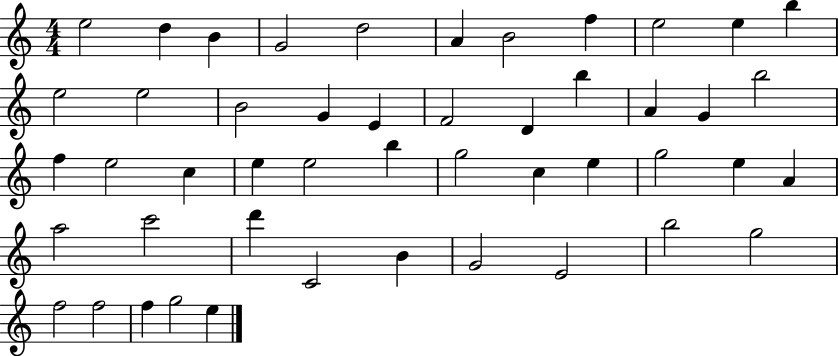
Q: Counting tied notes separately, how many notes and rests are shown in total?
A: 48